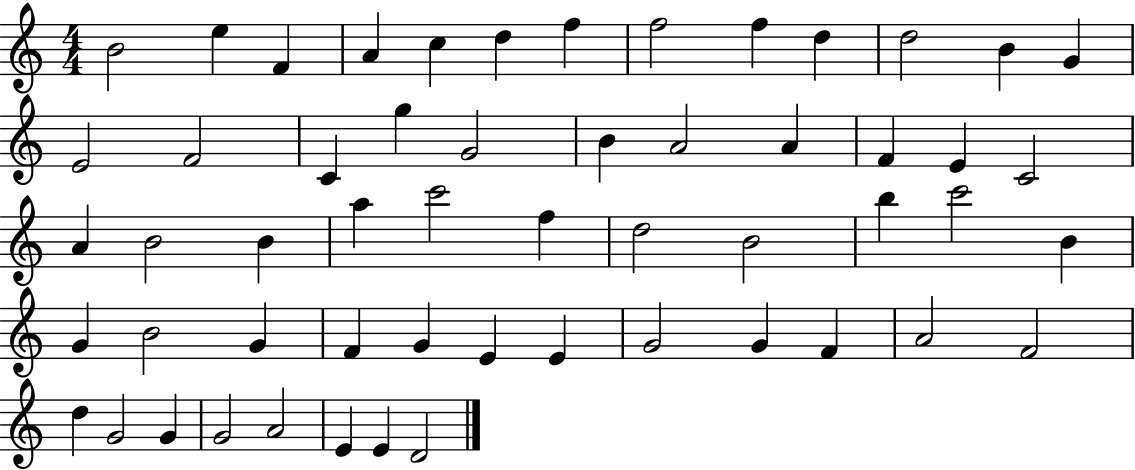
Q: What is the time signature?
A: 4/4